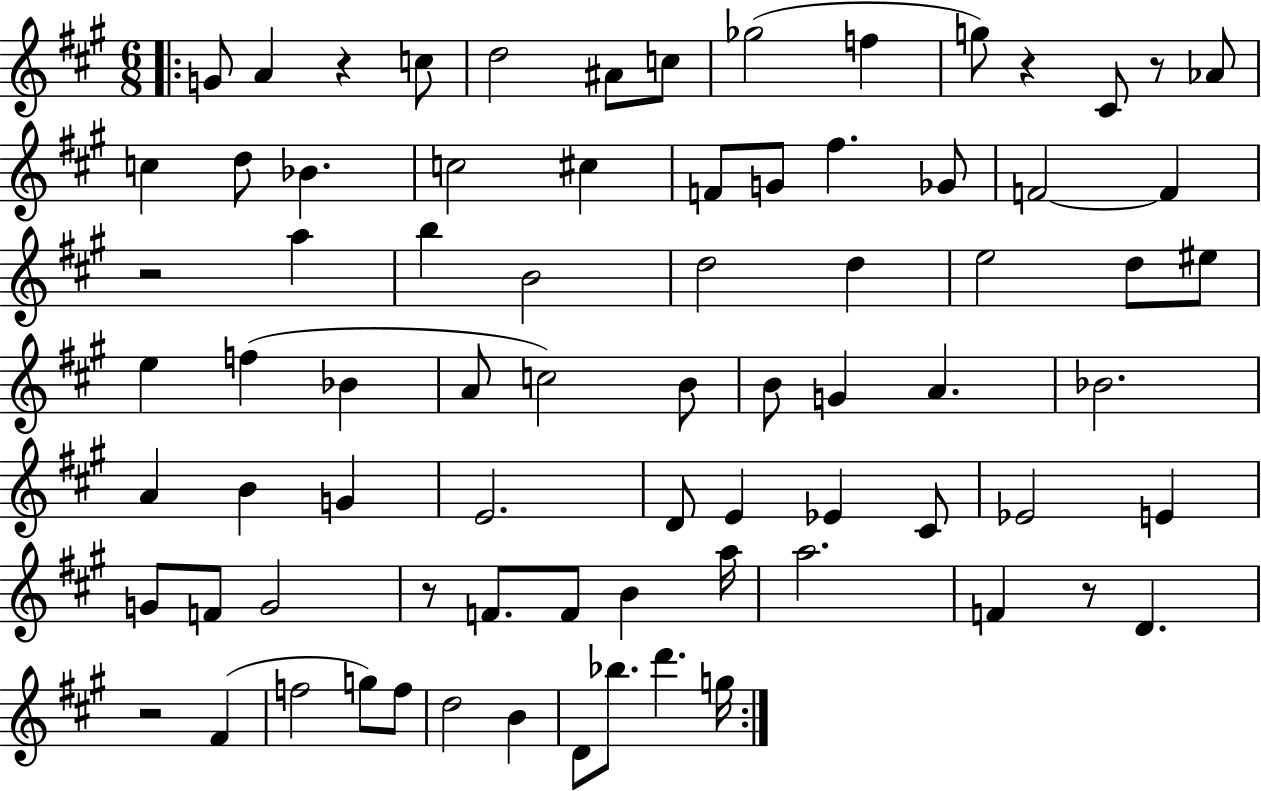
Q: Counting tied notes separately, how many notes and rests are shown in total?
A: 77